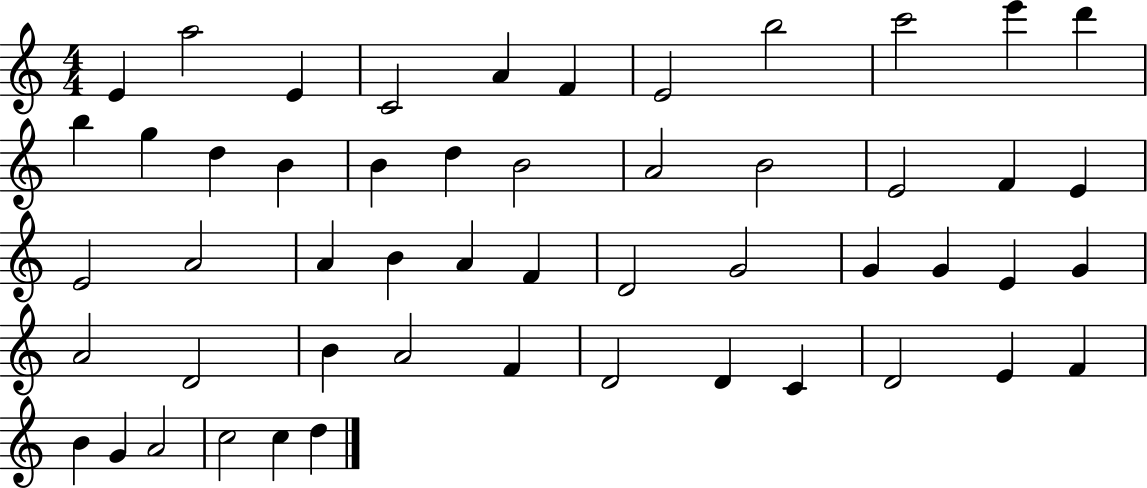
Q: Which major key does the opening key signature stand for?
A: C major